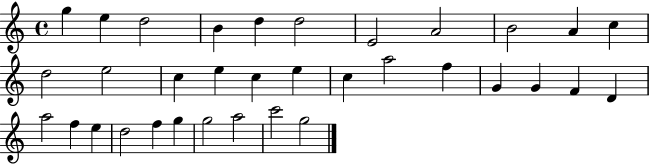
G5/q E5/q D5/h B4/q D5/q D5/h E4/h A4/h B4/h A4/q C5/q D5/h E5/h C5/q E5/q C5/q E5/q C5/q A5/h F5/q G4/q G4/q F4/q D4/q A5/h F5/q E5/q D5/h F5/q G5/q G5/h A5/h C6/h G5/h